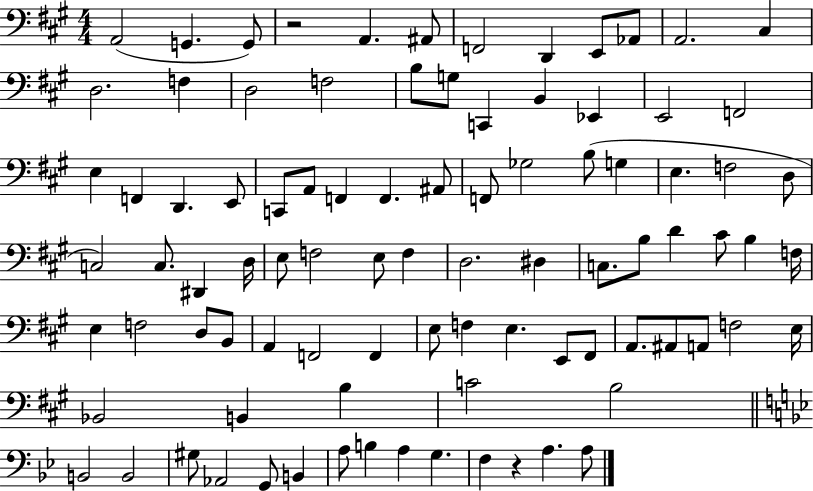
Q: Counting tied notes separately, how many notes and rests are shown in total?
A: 91